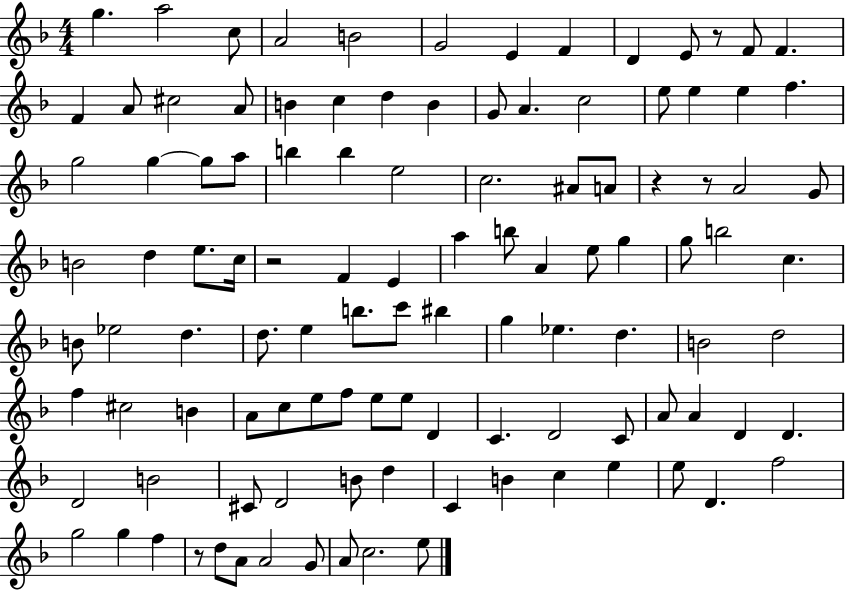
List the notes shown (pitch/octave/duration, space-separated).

G5/q. A5/h C5/e A4/h B4/h G4/h E4/q F4/q D4/q E4/e R/e F4/e F4/q. F4/q A4/e C#5/h A4/e B4/q C5/q D5/q B4/q G4/e A4/q. C5/h E5/e E5/q E5/q F5/q. G5/h G5/q G5/e A5/e B5/q B5/q E5/h C5/h. A#4/e A4/e R/q R/e A4/h G4/e B4/h D5/q E5/e. C5/s R/h F4/q E4/q A5/q B5/e A4/q E5/e G5/q G5/e B5/h C5/q. B4/e Eb5/h D5/q. D5/e. E5/q B5/e. C6/e B#5/q G5/q Eb5/q. D5/q. B4/h D5/h F5/q C#5/h B4/q A4/e C5/e E5/e F5/e E5/e E5/e D4/q C4/q. D4/h C4/e A4/e A4/q D4/q D4/q. D4/h B4/h C#4/e D4/h B4/e D5/q C4/q B4/q C5/q E5/q E5/e D4/q. F5/h G5/h G5/q F5/q R/e D5/e A4/e A4/h G4/e A4/e C5/h. E5/e